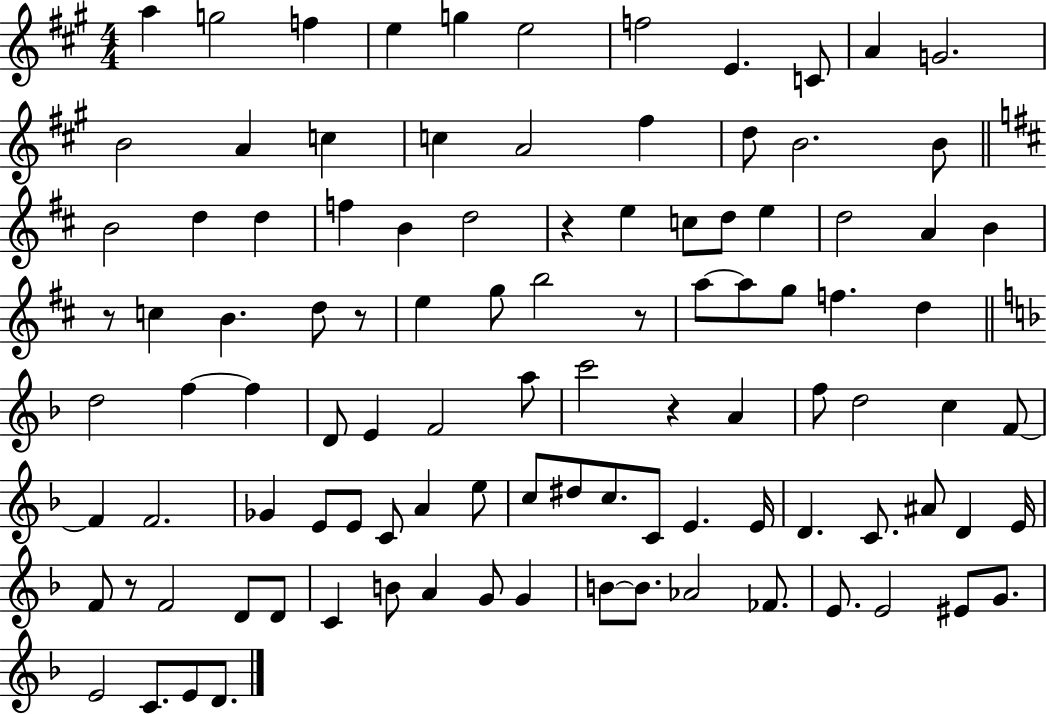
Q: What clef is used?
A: treble